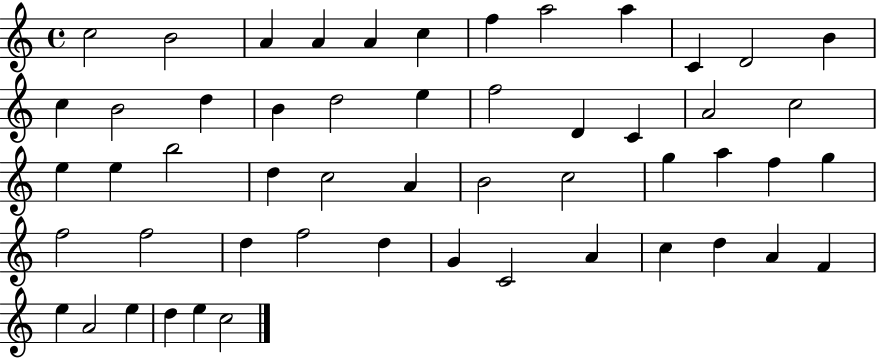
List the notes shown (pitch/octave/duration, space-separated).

C5/h B4/h A4/q A4/q A4/q C5/q F5/q A5/h A5/q C4/q D4/h B4/q C5/q B4/h D5/q B4/q D5/h E5/q F5/h D4/q C4/q A4/h C5/h E5/q E5/q B5/h D5/q C5/h A4/q B4/h C5/h G5/q A5/q F5/q G5/q F5/h F5/h D5/q F5/h D5/q G4/q C4/h A4/q C5/q D5/q A4/q F4/q E5/q A4/h E5/q D5/q E5/q C5/h